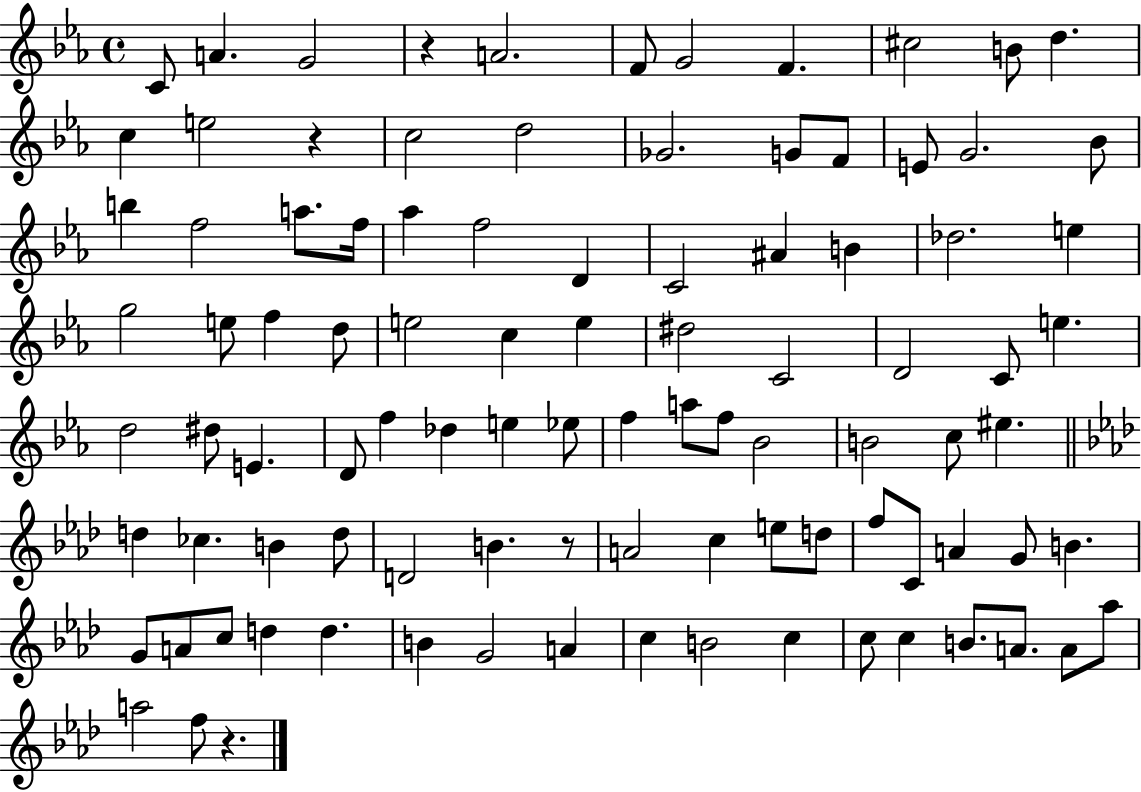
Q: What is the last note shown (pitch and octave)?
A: F5